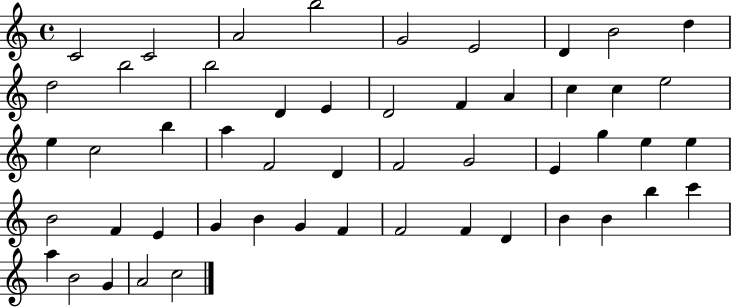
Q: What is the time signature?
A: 4/4